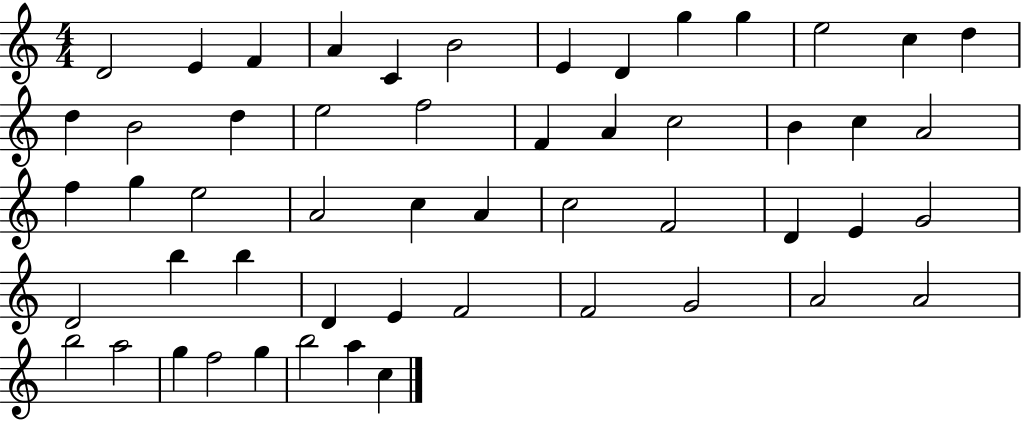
{
  \clef treble
  \numericTimeSignature
  \time 4/4
  \key c \major
  d'2 e'4 f'4 | a'4 c'4 b'2 | e'4 d'4 g''4 g''4 | e''2 c''4 d''4 | \break d''4 b'2 d''4 | e''2 f''2 | f'4 a'4 c''2 | b'4 c''4 a'2 | \break f''4 g''4 e''2 | a'2 c''4 a'4 | c''2 f'2 | d'4 e'4 g'2 | \break d'2 b''4 b''4 | d'4 e'4 f'2 | f'2 g'2 | a'2 a'2 | \break b''2 a''2 | g''4 f''2 g''4 | b''2 a''4 c''4 | \bar "|."
}